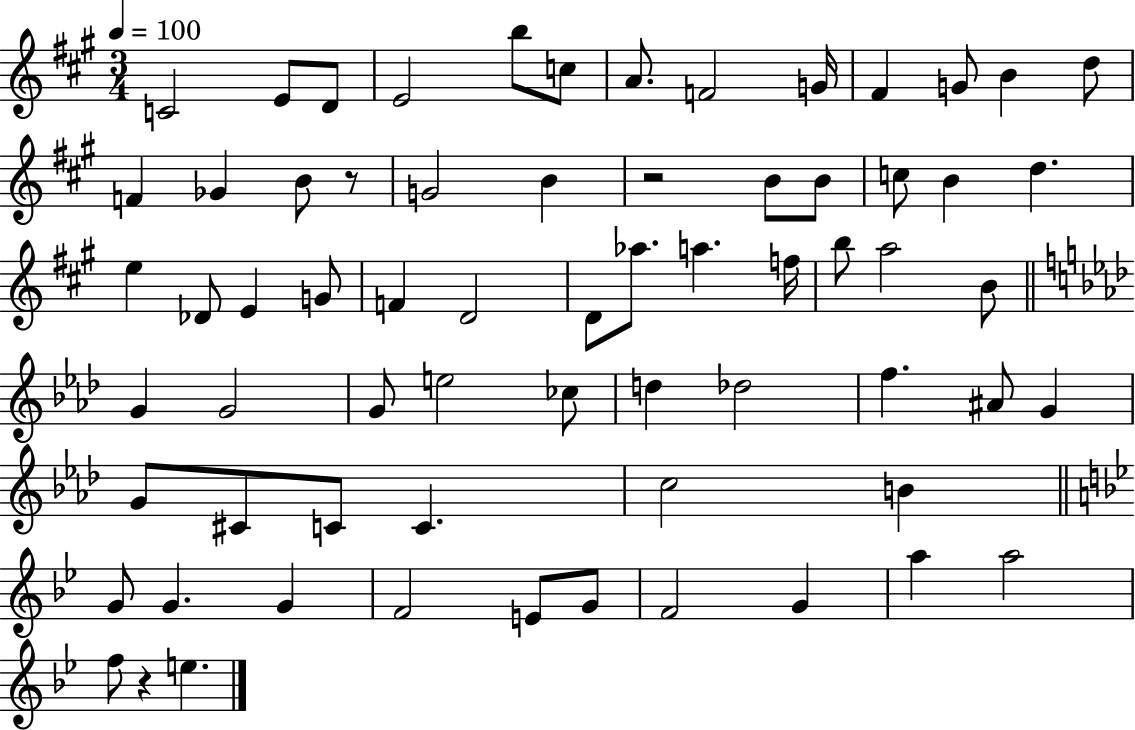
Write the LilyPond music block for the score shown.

{
  \clef treble
  \numericTimeSignature
  \time 3/4
  \key a \major
  \tempo 4 = 100
  c'2 e'8 d'8 | e'2 b''8 c''8 | a'8. f'2 g'16 | fis'4 g'8 b'4 d''8 | \break f'4 ges'4 b'8 r8 | g'2 b'4 | r2 b'8 b'8 | c''8 b'4 d''4. | \break e''4 des'8 e'4 g'8 | f'4 d'2 | d'8 aes''8. a''4. f''16 | b''8 a''2 b'8 | \break \bar "||" \break \key aes \major g'4 g'2 | g'8 e''2 ces''8 | d''4 des''2 | f''4. ais'8 g'4 | \break g'8 cis'8 c'8 c'4. | c''2 b'4 | \bar "||" \break \key g \minor g'8 g'4. g'4 | f'2 e'8 g'8 | f'2 g'4 | a''4 a''2 | \break f''8 r4 e''4. | \bar "|."
}